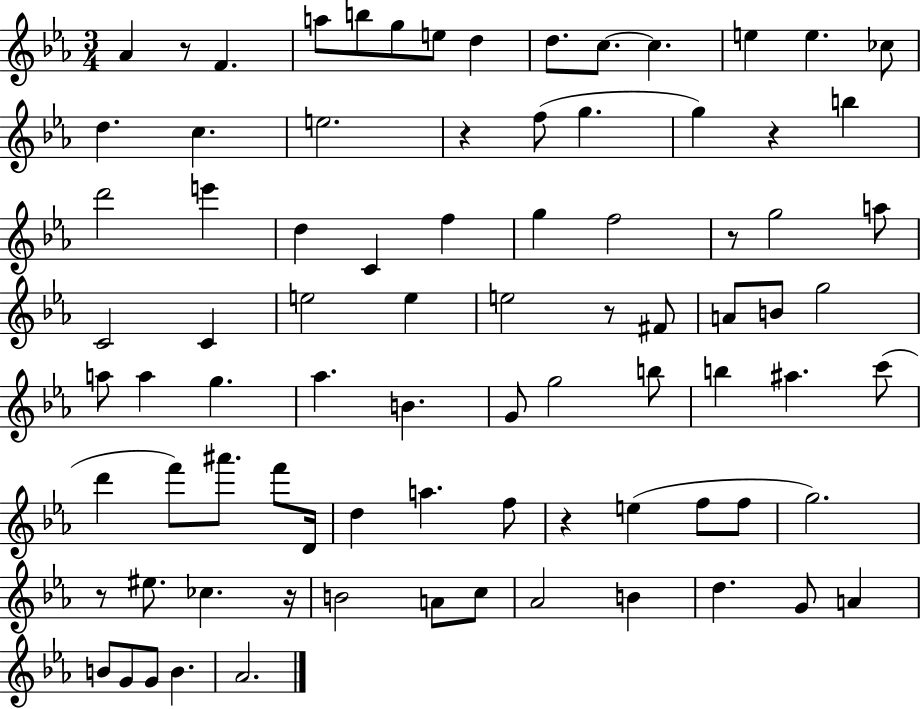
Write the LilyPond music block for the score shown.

{
  \clef treble
  \numericTimeSignature
  \time 3/4
  \key ees \major
  aes'4 r8 f'4. | a''8 b''8 g''8 e''8 d''4 | d''8. c''8.~ c''4. | e''4 e''4. ces''8 | \break d''4. c''4. | e''2. | r4 f''8( g''4. | g''4) r4 b''4 | \break d'''2 e'''4 | d''4 c'4 f''4 | g''4 f''2 | r8 g''2 a''8 | \break c'2 c'4 | e''2 e''4 | e''2 r8 fis'8 | a'8 b'8 g''2 | \break a''8 a''4 g''4. | aes''4. b'4. | g'8 g''2 b''8 | b''4 ais''4. c'''8( | \break d'''4 f'''8) ais'''8. f'''8 d'16 | d''4 a''4. f''8 | r4 e''4( f''8 f''8 | g''2.) | \break r8 eis''8. ces''4. r16 | b'2 a'8 c''8 | aes'2 b'4 | d''4. g'8 a'4 | \break b'8 g'8 g'8 b'4. | aes'2. | \bar "|."
}